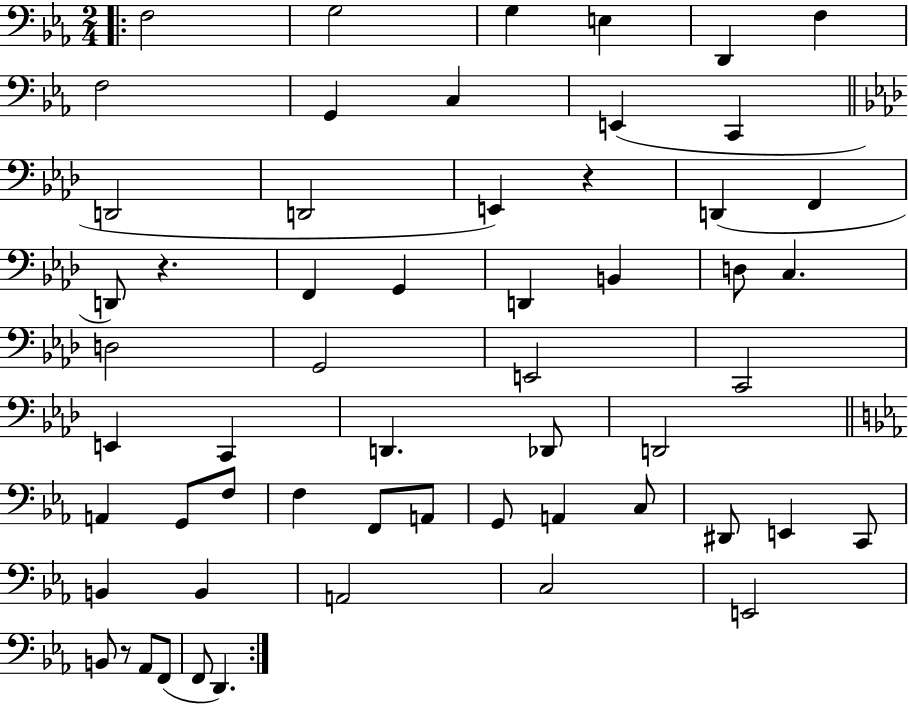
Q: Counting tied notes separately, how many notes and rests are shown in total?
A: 57